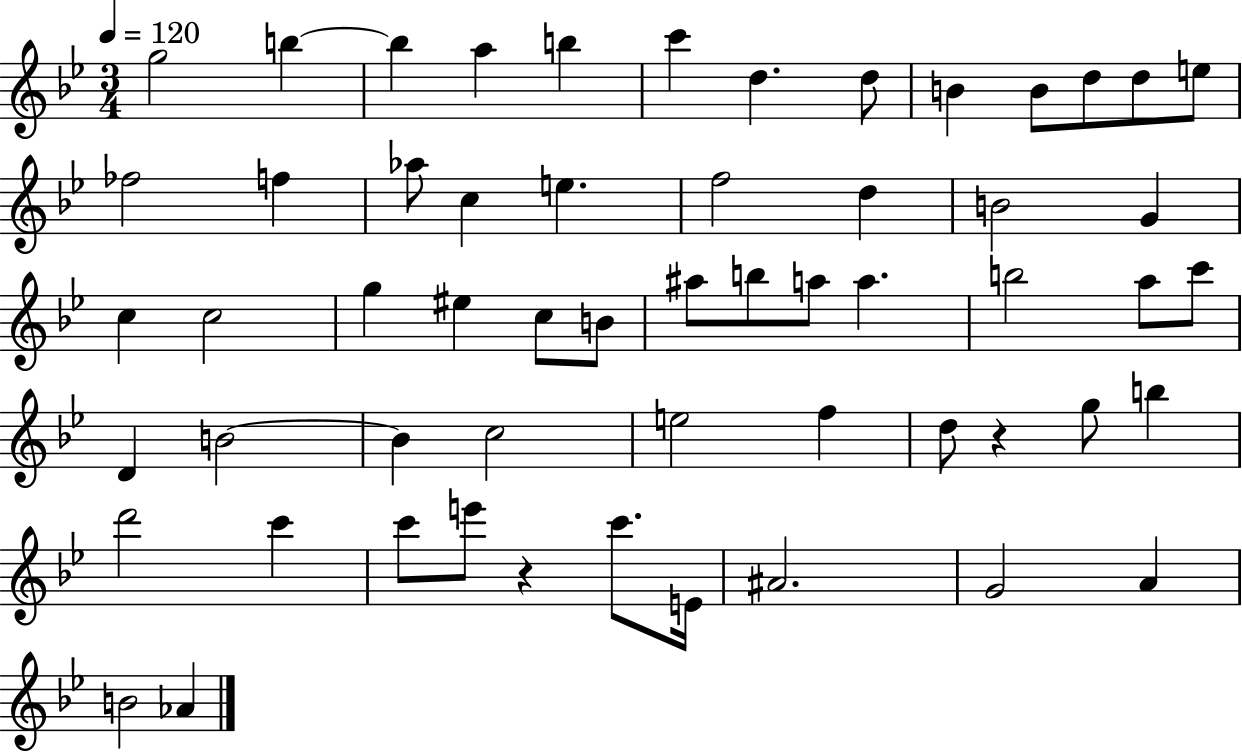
G5/h B5/q B5/q A5/q B5/q C6/q D5/q. D5/e B4/q B4/e D5/e D5/e E5/e Fb5/h F5/q Ab5/e C5/q E5/q. F5/h D5/q B4/h G4/q C5/q C5/h G5/q E#5/q C5/e B4/e A#5/e B5/e A5/e A5/q. B5/h A5/e C6/e D4/q B4/h B4/q C5/h E5/h F5/q D5/e R/q G5/e B5/q D6/h C6/q C6/e E6/e R/q C6/e. E4/s A#4/h. G4/h A4/q B4/h Ab4/q